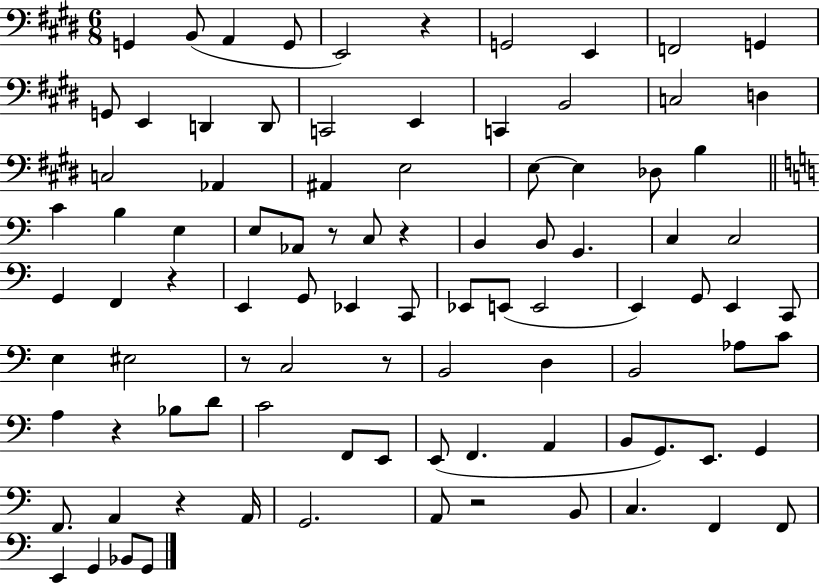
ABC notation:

X:1
T:
M:6/8
L:1/8
K:E clef=bass
=G,,2 (B,, A,,2 =G,, | E,,4) z2 | =G,,4 E,,2 | =F,,4 =G,,2 |
=G,, E,,2 =D,,2 =D,, | =C,,4 E,,2 | =C,,2 B,,4 | =C,4 =D,2 |
=C,4 _A,,2 | ^A,,2 E,4 | E,- E,2 _D, B,2 ||
K:Am clef=bass
C2 B,2 E,2 | E, _A,, z C, z2 | B,,2 B,, G,,3 | C,2 C,4 |
G,,2 F,,2 z2 | E,,2 G,, _E,,2 C,, | _E,, (=E,, =E,,4 | E,,2) G,, E,,2 C,, |
E,2 ^E,4 | z C,4 z | B,,4 D,2 | B,,4 _A, C |
A,2 z2 _B, D | C4 F,, E,, | (E,, F,,3 A,,2 | B,, G,,3/2) E,,3/2 G,,2 |
F,,3/2 A,,2 z2 A,,/2 | G,,6 | A,, z4 B,, | C,3 F,,2 F,, |
E,,2 G,,2 _B,, G,, |]